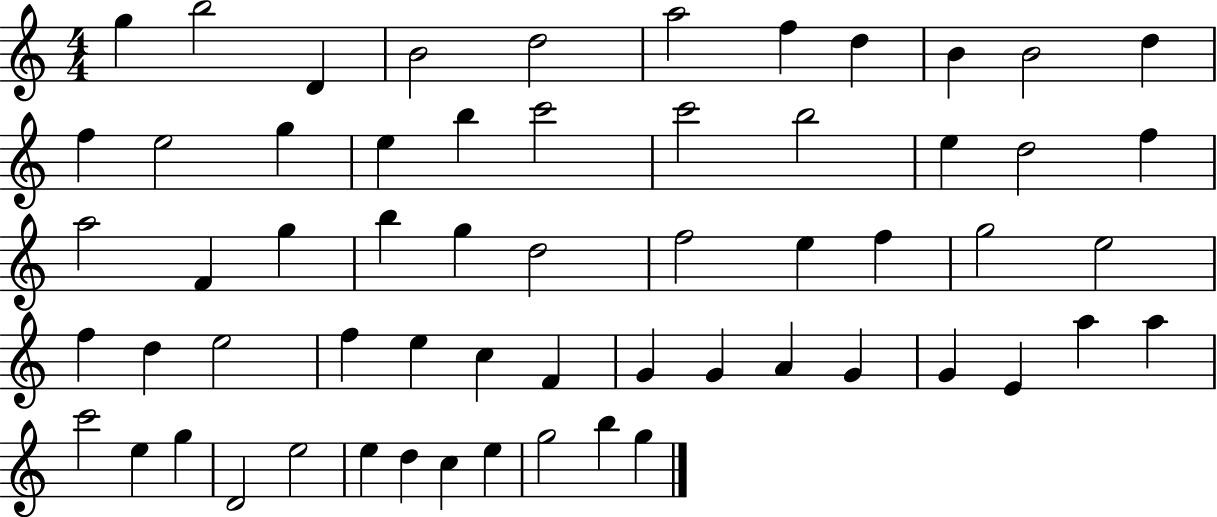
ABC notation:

X:1
T:
M:4/4
L:1/8
K:C
g2 b4 D2 | B4 d4 | a4 f2 d2 | B2 B4 d2 |
f2 e4 g2 | e2 b2 c'4 | c'4 b4 | e2 d4 f2 |
a4 F2 g2 | b2 g2 d4 | f4 e2 f2 | g4 e4 |
f2 d2 e4 | f2 e2 c2 F2 | G2 G2 A2 G2 | G2 E2 a2 a2 |
c'4 e2 g2 | D4 e4 | e2 d2 c2 e2 | g4 b2 g2 |]